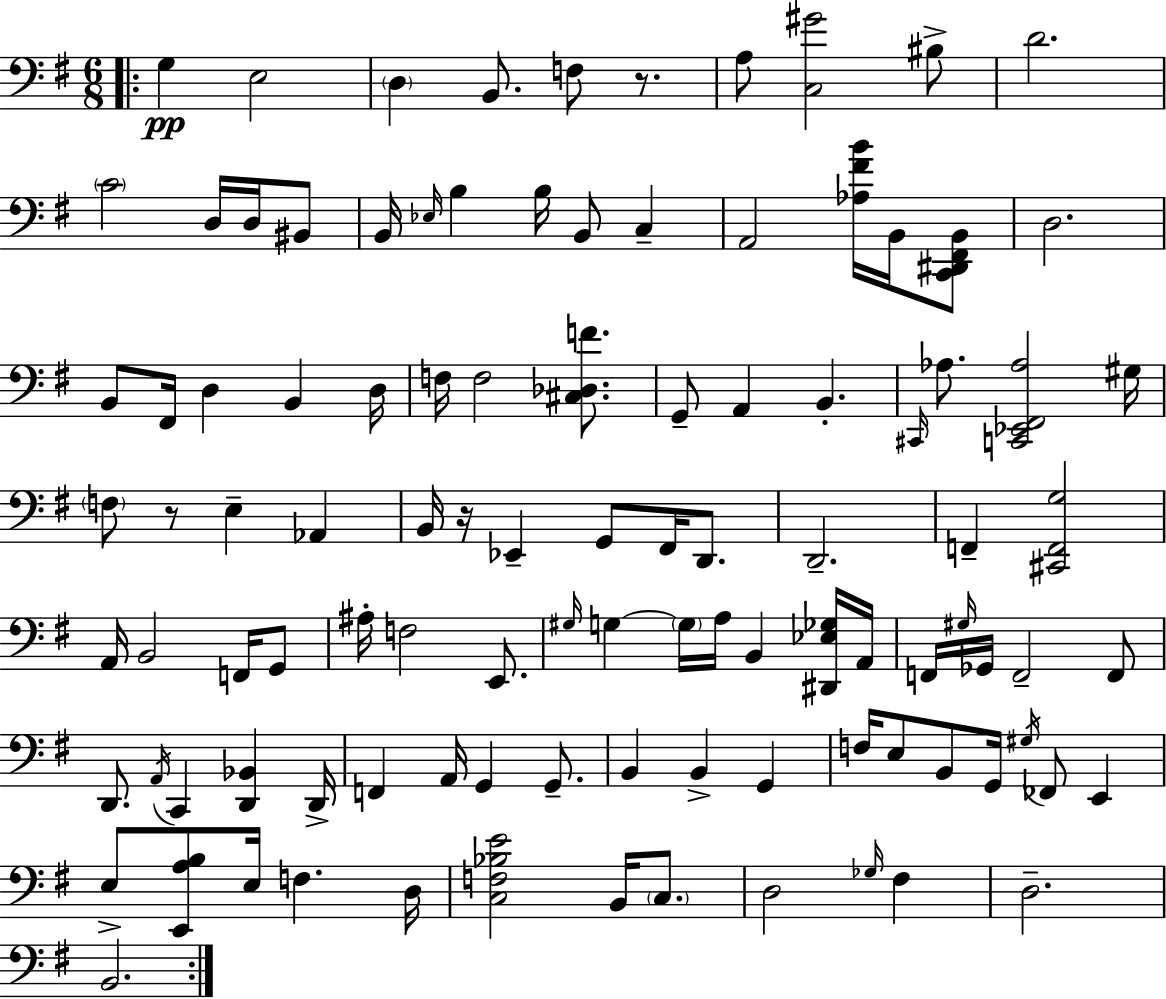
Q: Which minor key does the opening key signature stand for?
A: E minor